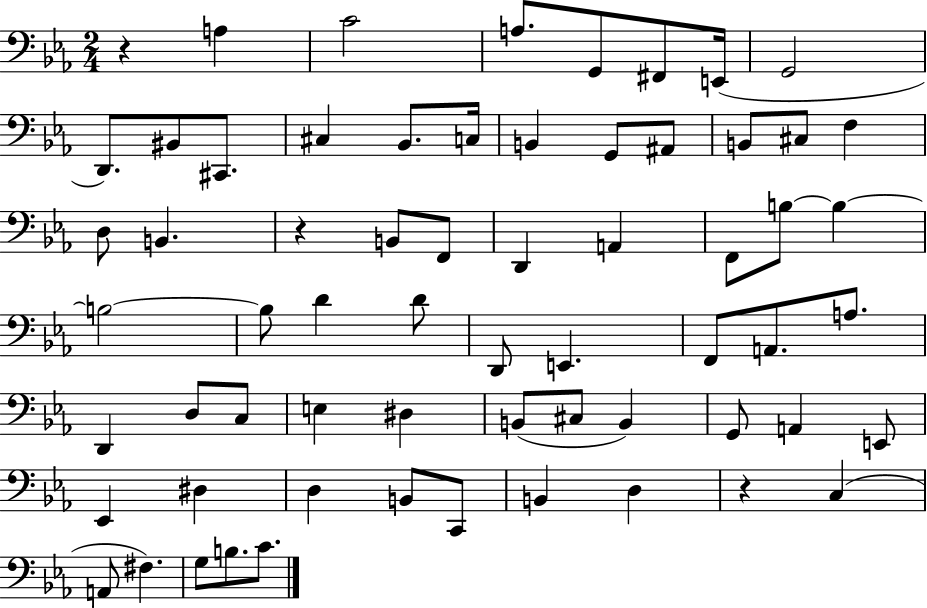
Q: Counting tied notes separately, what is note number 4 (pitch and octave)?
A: G2